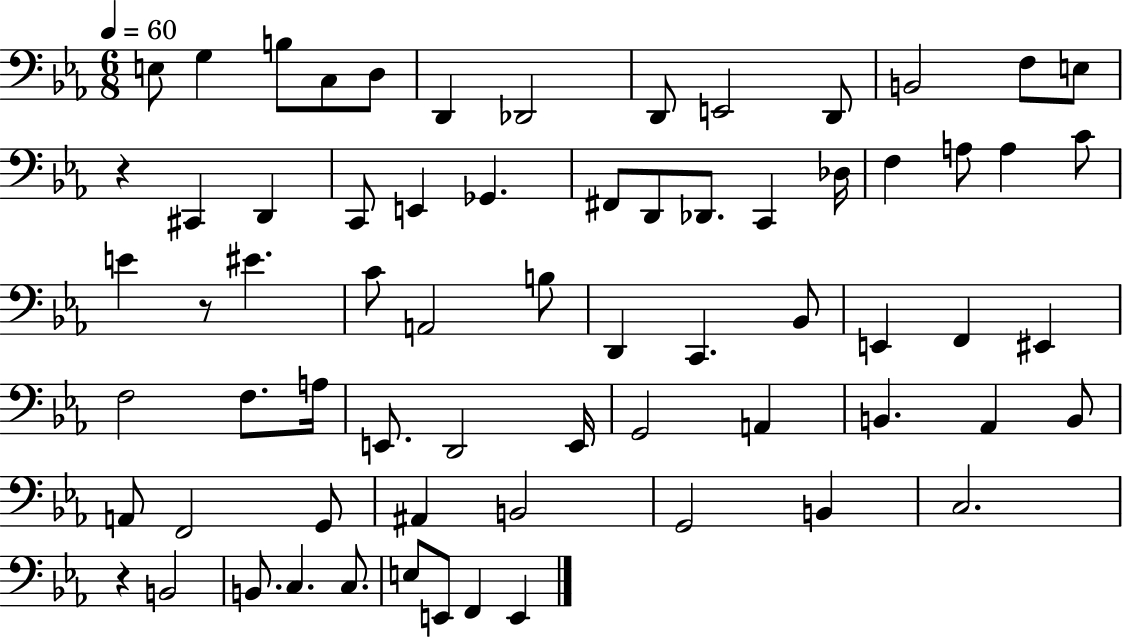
{
  \clef bass
  \numericTimeSignature
  \time 6/8
  \key ees \major
  \tempo 4 = 60
  e8 g4 b8 c8 d8 | d,4 des,2 | d,8 e,2 d,8 | b,2 f8 e8 | \break r4 cis,4 d,4 | c,8 e,4 ges,4. | fis,8 d,8 des,8. c,4 des16 | f4 a8 a4 c'8 | \break e'4 r8 eis'4. | c'8 a,2 b8 | d,4 c,4. bes,8 | e,4 f,4 eis,4 | \break f2 f8. a16 | e,8. d,2 e,16 | g,2 a,4 | b,4. aes,4 b,8 | \break a,8 f,2 g,8 | ais,4 b,2 | g,2 b,4 | c2. | \break r4 b,2 | b,8. c4. c8. | e8 e,8 f,4 e,4 | \bar "|."
}